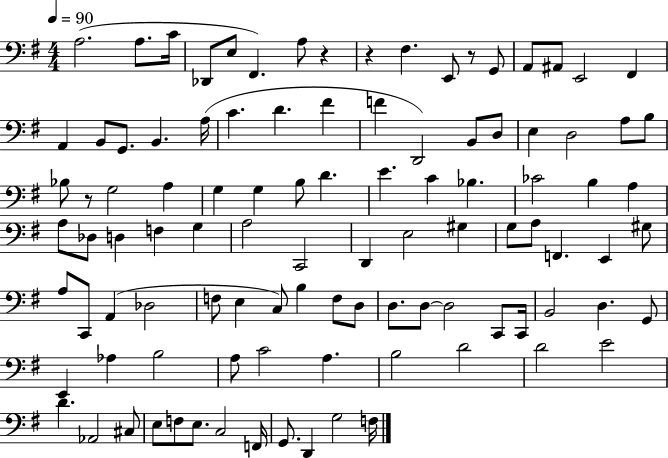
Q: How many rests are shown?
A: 4